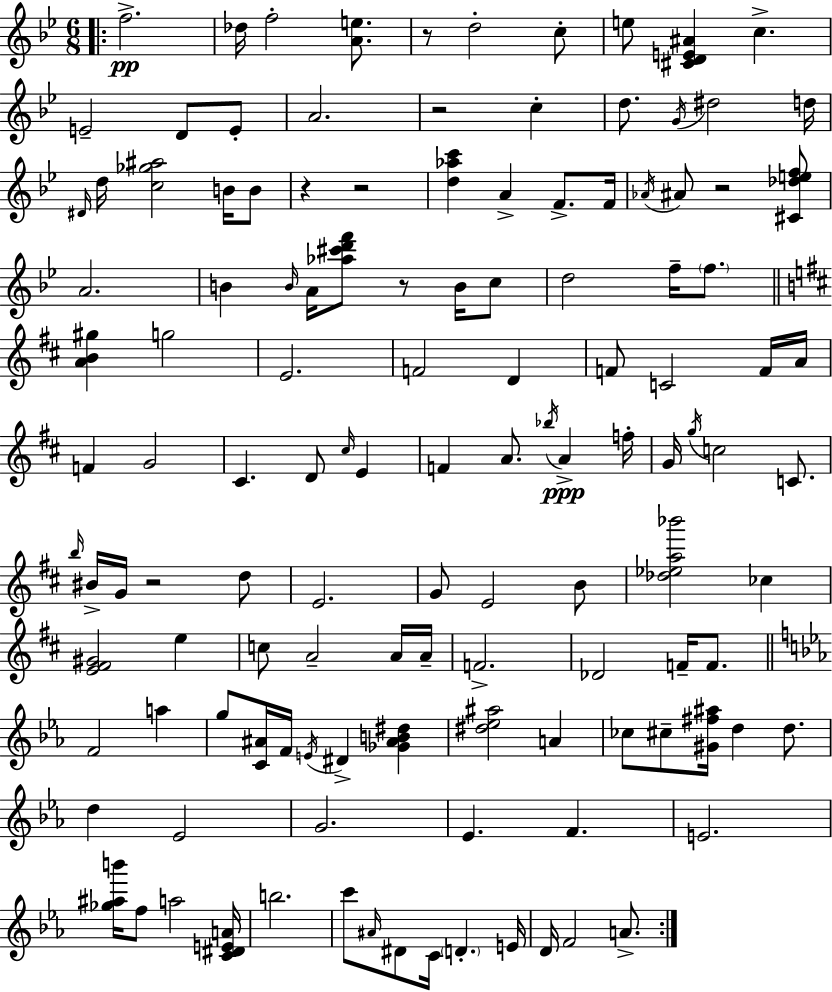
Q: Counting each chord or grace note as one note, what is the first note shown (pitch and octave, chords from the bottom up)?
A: F5